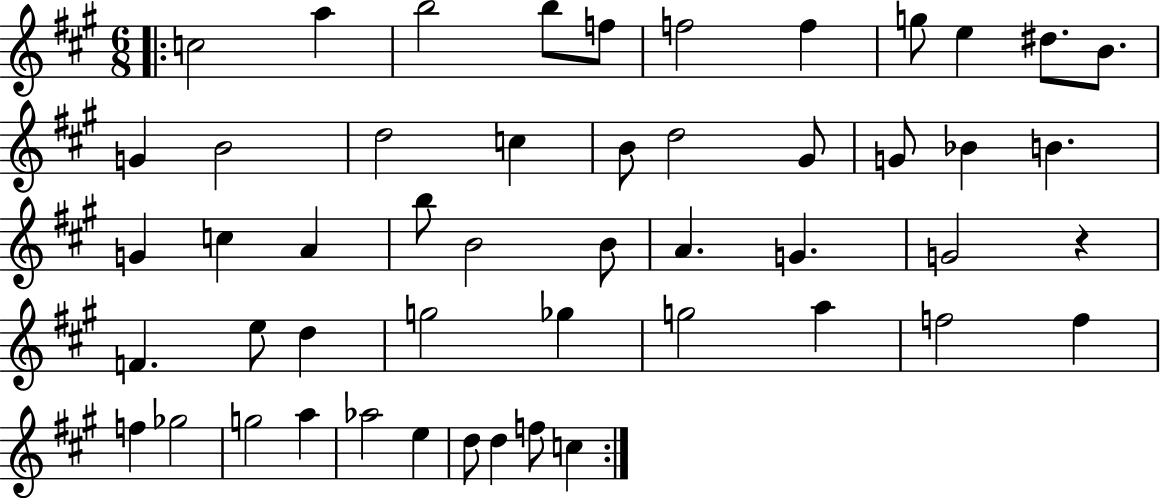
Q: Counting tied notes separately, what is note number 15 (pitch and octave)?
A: C5